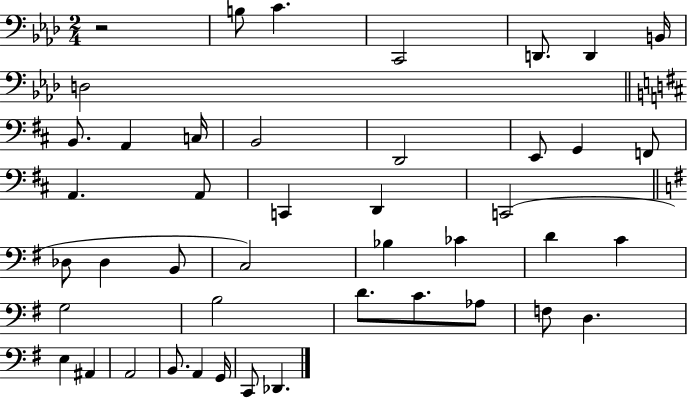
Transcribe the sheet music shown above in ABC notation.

X:1
T:
M:2/4
L:1/8
K:Ab clef=bass
z4 | =B, C3 | C,,4 | =D,,3/2 =D,,2 =B,,/2 |
=D,4 ||
K:D clef=bass
B,,3/2 A,,2 =C,/2 | B,,4 | D,,4 | E,, G,,2 =F,, |
A,,3 A,, | =C,,2 D,,2 | (=C,,4 ||
K:Em clef=bass
_D, _D,2 B,, | C,4) | _B,2 _C2 | D2 C2 |
G,4 | B,4 | D3/2 C3/2 _A, | =F, D,3 |
E,2 ^A,,2 | A,,4 | B,,3/2 A,,2 G,,/2 | C,, _D,,3 |]